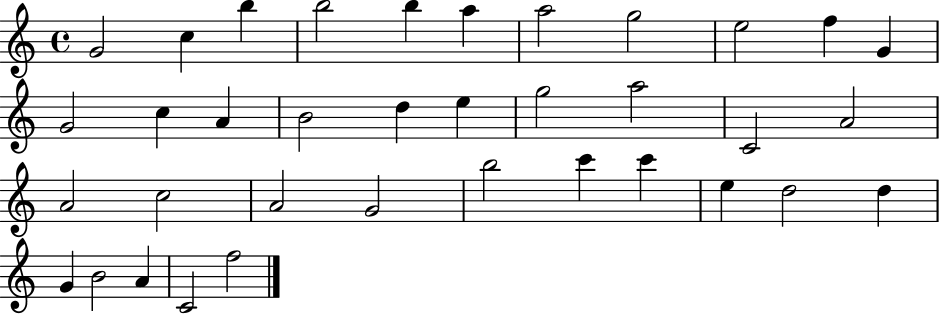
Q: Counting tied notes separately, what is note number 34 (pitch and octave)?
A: A4